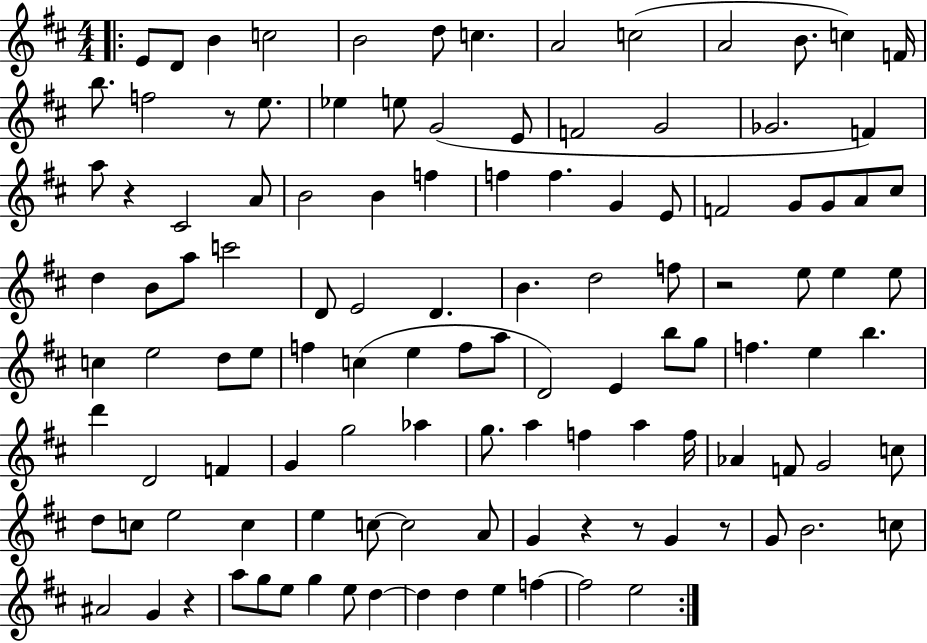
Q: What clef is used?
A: treble